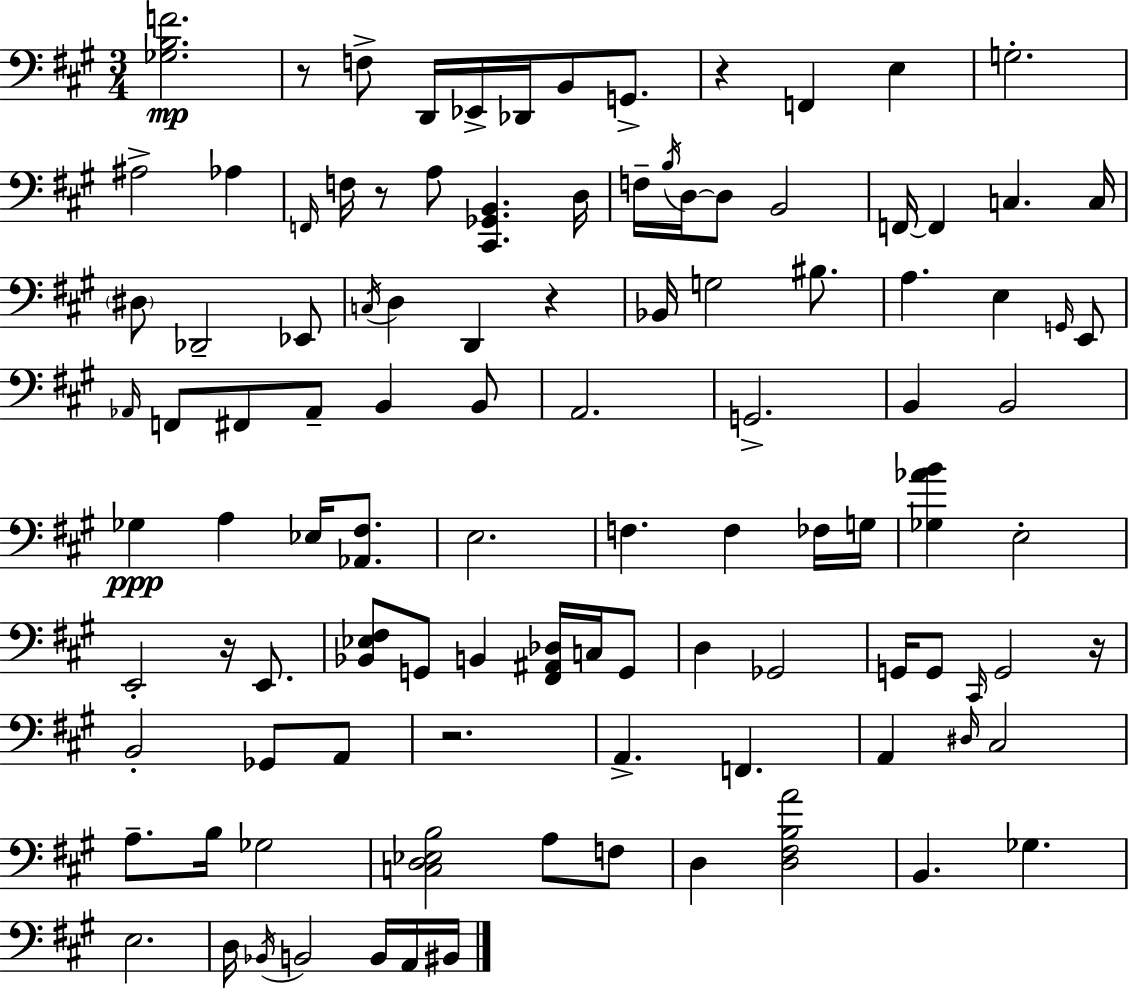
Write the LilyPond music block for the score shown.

{
  \clef bass
  \numericTimeSignature
  \time 3/4
  \key a \major
  <ges b f'>2.\mp | r8 f8-> d,16 ees,16-> des,16 b,8 g,8.-> | r4 f,4 e4 | g2.-. | \break ais2-> aes4 | \grace { f,16 } f16 r8 a8 <cis, ges, b,>4. d16 | f16-- \acciaccatura { b16 } d16~ d8 b,2 | f,16~ f,4 c4. c16 | \break \parenthesize dis8 des,2-- ees,8 | \acciaccatura { c16 } d4 d,4 r4 | bes,16 g2 bis8. | a4. e4 \grace { g,16 } e,8 | \break \grace { aes,16 } f,8 fis,8 aes,8-- b,4 b,8 | a,2. | g,2.-> | b,4 b,2 | \break ges4\ppp a4 ees16 <aes, fis>8. | e2. | f4. f4 fes16 g16 | <ges aes' b'>4 e2-. | \break e,2-. r16 e,8. | <bes, ees fis>8 g,8 b,4 <fis, ais, des>16 c16 g,8 | d4 ges,2 | g,16 g,8 \grace { cis,16 } g,2 r16 | \break b,2-. ges,8 a,8 | r2. | a,4.-> f,4. | a,4 \grace { dis16 } cis2 | \break a8.-- b16 ges2 | <c d ees b>2 a8 f8 | d4 <d fis b a'>2 | b,4. ges4. | \break e2. | d16 \acciaccatura { bes,16 } b,2 b,16 a,16 bis,16 | \bar "|."
}